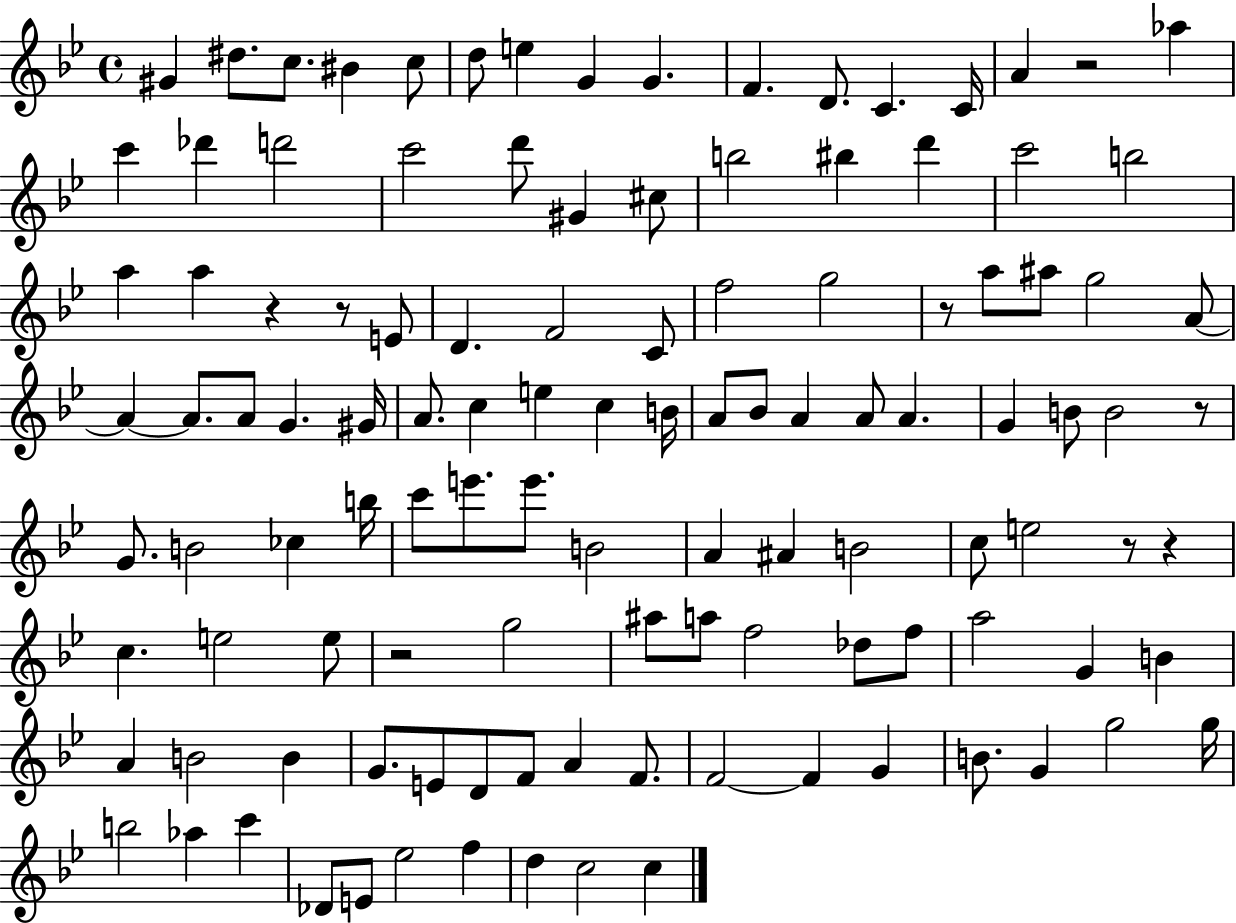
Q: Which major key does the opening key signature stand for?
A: Bb major